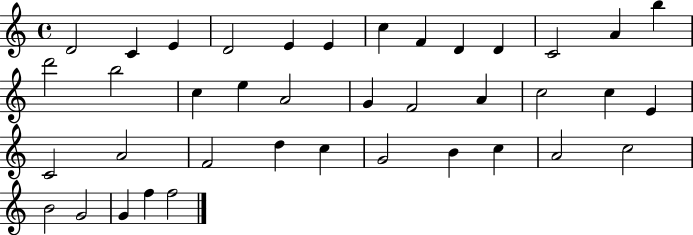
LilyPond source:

{
  \clef treble
  \time 4/4
  \defaultTimeSignature
  \key c \major
  d'2 c'4 e'4 | d'2 e'4 e'4 | c''4 f'4 d'4 d'4 | c'2 a'4 b''4 | \break d'''2 b''2 | c''4 e''4 a'2 | g'4 f'2 a'4 | c''2 c''4 e'4 | \break c'2 a'2 | f'2 d''4 c''4 | g'2 b'4 c''4 | a'2 c''2 | \break b'2 g'2 | g'4 f''4 f''2 | \bar "|."
}